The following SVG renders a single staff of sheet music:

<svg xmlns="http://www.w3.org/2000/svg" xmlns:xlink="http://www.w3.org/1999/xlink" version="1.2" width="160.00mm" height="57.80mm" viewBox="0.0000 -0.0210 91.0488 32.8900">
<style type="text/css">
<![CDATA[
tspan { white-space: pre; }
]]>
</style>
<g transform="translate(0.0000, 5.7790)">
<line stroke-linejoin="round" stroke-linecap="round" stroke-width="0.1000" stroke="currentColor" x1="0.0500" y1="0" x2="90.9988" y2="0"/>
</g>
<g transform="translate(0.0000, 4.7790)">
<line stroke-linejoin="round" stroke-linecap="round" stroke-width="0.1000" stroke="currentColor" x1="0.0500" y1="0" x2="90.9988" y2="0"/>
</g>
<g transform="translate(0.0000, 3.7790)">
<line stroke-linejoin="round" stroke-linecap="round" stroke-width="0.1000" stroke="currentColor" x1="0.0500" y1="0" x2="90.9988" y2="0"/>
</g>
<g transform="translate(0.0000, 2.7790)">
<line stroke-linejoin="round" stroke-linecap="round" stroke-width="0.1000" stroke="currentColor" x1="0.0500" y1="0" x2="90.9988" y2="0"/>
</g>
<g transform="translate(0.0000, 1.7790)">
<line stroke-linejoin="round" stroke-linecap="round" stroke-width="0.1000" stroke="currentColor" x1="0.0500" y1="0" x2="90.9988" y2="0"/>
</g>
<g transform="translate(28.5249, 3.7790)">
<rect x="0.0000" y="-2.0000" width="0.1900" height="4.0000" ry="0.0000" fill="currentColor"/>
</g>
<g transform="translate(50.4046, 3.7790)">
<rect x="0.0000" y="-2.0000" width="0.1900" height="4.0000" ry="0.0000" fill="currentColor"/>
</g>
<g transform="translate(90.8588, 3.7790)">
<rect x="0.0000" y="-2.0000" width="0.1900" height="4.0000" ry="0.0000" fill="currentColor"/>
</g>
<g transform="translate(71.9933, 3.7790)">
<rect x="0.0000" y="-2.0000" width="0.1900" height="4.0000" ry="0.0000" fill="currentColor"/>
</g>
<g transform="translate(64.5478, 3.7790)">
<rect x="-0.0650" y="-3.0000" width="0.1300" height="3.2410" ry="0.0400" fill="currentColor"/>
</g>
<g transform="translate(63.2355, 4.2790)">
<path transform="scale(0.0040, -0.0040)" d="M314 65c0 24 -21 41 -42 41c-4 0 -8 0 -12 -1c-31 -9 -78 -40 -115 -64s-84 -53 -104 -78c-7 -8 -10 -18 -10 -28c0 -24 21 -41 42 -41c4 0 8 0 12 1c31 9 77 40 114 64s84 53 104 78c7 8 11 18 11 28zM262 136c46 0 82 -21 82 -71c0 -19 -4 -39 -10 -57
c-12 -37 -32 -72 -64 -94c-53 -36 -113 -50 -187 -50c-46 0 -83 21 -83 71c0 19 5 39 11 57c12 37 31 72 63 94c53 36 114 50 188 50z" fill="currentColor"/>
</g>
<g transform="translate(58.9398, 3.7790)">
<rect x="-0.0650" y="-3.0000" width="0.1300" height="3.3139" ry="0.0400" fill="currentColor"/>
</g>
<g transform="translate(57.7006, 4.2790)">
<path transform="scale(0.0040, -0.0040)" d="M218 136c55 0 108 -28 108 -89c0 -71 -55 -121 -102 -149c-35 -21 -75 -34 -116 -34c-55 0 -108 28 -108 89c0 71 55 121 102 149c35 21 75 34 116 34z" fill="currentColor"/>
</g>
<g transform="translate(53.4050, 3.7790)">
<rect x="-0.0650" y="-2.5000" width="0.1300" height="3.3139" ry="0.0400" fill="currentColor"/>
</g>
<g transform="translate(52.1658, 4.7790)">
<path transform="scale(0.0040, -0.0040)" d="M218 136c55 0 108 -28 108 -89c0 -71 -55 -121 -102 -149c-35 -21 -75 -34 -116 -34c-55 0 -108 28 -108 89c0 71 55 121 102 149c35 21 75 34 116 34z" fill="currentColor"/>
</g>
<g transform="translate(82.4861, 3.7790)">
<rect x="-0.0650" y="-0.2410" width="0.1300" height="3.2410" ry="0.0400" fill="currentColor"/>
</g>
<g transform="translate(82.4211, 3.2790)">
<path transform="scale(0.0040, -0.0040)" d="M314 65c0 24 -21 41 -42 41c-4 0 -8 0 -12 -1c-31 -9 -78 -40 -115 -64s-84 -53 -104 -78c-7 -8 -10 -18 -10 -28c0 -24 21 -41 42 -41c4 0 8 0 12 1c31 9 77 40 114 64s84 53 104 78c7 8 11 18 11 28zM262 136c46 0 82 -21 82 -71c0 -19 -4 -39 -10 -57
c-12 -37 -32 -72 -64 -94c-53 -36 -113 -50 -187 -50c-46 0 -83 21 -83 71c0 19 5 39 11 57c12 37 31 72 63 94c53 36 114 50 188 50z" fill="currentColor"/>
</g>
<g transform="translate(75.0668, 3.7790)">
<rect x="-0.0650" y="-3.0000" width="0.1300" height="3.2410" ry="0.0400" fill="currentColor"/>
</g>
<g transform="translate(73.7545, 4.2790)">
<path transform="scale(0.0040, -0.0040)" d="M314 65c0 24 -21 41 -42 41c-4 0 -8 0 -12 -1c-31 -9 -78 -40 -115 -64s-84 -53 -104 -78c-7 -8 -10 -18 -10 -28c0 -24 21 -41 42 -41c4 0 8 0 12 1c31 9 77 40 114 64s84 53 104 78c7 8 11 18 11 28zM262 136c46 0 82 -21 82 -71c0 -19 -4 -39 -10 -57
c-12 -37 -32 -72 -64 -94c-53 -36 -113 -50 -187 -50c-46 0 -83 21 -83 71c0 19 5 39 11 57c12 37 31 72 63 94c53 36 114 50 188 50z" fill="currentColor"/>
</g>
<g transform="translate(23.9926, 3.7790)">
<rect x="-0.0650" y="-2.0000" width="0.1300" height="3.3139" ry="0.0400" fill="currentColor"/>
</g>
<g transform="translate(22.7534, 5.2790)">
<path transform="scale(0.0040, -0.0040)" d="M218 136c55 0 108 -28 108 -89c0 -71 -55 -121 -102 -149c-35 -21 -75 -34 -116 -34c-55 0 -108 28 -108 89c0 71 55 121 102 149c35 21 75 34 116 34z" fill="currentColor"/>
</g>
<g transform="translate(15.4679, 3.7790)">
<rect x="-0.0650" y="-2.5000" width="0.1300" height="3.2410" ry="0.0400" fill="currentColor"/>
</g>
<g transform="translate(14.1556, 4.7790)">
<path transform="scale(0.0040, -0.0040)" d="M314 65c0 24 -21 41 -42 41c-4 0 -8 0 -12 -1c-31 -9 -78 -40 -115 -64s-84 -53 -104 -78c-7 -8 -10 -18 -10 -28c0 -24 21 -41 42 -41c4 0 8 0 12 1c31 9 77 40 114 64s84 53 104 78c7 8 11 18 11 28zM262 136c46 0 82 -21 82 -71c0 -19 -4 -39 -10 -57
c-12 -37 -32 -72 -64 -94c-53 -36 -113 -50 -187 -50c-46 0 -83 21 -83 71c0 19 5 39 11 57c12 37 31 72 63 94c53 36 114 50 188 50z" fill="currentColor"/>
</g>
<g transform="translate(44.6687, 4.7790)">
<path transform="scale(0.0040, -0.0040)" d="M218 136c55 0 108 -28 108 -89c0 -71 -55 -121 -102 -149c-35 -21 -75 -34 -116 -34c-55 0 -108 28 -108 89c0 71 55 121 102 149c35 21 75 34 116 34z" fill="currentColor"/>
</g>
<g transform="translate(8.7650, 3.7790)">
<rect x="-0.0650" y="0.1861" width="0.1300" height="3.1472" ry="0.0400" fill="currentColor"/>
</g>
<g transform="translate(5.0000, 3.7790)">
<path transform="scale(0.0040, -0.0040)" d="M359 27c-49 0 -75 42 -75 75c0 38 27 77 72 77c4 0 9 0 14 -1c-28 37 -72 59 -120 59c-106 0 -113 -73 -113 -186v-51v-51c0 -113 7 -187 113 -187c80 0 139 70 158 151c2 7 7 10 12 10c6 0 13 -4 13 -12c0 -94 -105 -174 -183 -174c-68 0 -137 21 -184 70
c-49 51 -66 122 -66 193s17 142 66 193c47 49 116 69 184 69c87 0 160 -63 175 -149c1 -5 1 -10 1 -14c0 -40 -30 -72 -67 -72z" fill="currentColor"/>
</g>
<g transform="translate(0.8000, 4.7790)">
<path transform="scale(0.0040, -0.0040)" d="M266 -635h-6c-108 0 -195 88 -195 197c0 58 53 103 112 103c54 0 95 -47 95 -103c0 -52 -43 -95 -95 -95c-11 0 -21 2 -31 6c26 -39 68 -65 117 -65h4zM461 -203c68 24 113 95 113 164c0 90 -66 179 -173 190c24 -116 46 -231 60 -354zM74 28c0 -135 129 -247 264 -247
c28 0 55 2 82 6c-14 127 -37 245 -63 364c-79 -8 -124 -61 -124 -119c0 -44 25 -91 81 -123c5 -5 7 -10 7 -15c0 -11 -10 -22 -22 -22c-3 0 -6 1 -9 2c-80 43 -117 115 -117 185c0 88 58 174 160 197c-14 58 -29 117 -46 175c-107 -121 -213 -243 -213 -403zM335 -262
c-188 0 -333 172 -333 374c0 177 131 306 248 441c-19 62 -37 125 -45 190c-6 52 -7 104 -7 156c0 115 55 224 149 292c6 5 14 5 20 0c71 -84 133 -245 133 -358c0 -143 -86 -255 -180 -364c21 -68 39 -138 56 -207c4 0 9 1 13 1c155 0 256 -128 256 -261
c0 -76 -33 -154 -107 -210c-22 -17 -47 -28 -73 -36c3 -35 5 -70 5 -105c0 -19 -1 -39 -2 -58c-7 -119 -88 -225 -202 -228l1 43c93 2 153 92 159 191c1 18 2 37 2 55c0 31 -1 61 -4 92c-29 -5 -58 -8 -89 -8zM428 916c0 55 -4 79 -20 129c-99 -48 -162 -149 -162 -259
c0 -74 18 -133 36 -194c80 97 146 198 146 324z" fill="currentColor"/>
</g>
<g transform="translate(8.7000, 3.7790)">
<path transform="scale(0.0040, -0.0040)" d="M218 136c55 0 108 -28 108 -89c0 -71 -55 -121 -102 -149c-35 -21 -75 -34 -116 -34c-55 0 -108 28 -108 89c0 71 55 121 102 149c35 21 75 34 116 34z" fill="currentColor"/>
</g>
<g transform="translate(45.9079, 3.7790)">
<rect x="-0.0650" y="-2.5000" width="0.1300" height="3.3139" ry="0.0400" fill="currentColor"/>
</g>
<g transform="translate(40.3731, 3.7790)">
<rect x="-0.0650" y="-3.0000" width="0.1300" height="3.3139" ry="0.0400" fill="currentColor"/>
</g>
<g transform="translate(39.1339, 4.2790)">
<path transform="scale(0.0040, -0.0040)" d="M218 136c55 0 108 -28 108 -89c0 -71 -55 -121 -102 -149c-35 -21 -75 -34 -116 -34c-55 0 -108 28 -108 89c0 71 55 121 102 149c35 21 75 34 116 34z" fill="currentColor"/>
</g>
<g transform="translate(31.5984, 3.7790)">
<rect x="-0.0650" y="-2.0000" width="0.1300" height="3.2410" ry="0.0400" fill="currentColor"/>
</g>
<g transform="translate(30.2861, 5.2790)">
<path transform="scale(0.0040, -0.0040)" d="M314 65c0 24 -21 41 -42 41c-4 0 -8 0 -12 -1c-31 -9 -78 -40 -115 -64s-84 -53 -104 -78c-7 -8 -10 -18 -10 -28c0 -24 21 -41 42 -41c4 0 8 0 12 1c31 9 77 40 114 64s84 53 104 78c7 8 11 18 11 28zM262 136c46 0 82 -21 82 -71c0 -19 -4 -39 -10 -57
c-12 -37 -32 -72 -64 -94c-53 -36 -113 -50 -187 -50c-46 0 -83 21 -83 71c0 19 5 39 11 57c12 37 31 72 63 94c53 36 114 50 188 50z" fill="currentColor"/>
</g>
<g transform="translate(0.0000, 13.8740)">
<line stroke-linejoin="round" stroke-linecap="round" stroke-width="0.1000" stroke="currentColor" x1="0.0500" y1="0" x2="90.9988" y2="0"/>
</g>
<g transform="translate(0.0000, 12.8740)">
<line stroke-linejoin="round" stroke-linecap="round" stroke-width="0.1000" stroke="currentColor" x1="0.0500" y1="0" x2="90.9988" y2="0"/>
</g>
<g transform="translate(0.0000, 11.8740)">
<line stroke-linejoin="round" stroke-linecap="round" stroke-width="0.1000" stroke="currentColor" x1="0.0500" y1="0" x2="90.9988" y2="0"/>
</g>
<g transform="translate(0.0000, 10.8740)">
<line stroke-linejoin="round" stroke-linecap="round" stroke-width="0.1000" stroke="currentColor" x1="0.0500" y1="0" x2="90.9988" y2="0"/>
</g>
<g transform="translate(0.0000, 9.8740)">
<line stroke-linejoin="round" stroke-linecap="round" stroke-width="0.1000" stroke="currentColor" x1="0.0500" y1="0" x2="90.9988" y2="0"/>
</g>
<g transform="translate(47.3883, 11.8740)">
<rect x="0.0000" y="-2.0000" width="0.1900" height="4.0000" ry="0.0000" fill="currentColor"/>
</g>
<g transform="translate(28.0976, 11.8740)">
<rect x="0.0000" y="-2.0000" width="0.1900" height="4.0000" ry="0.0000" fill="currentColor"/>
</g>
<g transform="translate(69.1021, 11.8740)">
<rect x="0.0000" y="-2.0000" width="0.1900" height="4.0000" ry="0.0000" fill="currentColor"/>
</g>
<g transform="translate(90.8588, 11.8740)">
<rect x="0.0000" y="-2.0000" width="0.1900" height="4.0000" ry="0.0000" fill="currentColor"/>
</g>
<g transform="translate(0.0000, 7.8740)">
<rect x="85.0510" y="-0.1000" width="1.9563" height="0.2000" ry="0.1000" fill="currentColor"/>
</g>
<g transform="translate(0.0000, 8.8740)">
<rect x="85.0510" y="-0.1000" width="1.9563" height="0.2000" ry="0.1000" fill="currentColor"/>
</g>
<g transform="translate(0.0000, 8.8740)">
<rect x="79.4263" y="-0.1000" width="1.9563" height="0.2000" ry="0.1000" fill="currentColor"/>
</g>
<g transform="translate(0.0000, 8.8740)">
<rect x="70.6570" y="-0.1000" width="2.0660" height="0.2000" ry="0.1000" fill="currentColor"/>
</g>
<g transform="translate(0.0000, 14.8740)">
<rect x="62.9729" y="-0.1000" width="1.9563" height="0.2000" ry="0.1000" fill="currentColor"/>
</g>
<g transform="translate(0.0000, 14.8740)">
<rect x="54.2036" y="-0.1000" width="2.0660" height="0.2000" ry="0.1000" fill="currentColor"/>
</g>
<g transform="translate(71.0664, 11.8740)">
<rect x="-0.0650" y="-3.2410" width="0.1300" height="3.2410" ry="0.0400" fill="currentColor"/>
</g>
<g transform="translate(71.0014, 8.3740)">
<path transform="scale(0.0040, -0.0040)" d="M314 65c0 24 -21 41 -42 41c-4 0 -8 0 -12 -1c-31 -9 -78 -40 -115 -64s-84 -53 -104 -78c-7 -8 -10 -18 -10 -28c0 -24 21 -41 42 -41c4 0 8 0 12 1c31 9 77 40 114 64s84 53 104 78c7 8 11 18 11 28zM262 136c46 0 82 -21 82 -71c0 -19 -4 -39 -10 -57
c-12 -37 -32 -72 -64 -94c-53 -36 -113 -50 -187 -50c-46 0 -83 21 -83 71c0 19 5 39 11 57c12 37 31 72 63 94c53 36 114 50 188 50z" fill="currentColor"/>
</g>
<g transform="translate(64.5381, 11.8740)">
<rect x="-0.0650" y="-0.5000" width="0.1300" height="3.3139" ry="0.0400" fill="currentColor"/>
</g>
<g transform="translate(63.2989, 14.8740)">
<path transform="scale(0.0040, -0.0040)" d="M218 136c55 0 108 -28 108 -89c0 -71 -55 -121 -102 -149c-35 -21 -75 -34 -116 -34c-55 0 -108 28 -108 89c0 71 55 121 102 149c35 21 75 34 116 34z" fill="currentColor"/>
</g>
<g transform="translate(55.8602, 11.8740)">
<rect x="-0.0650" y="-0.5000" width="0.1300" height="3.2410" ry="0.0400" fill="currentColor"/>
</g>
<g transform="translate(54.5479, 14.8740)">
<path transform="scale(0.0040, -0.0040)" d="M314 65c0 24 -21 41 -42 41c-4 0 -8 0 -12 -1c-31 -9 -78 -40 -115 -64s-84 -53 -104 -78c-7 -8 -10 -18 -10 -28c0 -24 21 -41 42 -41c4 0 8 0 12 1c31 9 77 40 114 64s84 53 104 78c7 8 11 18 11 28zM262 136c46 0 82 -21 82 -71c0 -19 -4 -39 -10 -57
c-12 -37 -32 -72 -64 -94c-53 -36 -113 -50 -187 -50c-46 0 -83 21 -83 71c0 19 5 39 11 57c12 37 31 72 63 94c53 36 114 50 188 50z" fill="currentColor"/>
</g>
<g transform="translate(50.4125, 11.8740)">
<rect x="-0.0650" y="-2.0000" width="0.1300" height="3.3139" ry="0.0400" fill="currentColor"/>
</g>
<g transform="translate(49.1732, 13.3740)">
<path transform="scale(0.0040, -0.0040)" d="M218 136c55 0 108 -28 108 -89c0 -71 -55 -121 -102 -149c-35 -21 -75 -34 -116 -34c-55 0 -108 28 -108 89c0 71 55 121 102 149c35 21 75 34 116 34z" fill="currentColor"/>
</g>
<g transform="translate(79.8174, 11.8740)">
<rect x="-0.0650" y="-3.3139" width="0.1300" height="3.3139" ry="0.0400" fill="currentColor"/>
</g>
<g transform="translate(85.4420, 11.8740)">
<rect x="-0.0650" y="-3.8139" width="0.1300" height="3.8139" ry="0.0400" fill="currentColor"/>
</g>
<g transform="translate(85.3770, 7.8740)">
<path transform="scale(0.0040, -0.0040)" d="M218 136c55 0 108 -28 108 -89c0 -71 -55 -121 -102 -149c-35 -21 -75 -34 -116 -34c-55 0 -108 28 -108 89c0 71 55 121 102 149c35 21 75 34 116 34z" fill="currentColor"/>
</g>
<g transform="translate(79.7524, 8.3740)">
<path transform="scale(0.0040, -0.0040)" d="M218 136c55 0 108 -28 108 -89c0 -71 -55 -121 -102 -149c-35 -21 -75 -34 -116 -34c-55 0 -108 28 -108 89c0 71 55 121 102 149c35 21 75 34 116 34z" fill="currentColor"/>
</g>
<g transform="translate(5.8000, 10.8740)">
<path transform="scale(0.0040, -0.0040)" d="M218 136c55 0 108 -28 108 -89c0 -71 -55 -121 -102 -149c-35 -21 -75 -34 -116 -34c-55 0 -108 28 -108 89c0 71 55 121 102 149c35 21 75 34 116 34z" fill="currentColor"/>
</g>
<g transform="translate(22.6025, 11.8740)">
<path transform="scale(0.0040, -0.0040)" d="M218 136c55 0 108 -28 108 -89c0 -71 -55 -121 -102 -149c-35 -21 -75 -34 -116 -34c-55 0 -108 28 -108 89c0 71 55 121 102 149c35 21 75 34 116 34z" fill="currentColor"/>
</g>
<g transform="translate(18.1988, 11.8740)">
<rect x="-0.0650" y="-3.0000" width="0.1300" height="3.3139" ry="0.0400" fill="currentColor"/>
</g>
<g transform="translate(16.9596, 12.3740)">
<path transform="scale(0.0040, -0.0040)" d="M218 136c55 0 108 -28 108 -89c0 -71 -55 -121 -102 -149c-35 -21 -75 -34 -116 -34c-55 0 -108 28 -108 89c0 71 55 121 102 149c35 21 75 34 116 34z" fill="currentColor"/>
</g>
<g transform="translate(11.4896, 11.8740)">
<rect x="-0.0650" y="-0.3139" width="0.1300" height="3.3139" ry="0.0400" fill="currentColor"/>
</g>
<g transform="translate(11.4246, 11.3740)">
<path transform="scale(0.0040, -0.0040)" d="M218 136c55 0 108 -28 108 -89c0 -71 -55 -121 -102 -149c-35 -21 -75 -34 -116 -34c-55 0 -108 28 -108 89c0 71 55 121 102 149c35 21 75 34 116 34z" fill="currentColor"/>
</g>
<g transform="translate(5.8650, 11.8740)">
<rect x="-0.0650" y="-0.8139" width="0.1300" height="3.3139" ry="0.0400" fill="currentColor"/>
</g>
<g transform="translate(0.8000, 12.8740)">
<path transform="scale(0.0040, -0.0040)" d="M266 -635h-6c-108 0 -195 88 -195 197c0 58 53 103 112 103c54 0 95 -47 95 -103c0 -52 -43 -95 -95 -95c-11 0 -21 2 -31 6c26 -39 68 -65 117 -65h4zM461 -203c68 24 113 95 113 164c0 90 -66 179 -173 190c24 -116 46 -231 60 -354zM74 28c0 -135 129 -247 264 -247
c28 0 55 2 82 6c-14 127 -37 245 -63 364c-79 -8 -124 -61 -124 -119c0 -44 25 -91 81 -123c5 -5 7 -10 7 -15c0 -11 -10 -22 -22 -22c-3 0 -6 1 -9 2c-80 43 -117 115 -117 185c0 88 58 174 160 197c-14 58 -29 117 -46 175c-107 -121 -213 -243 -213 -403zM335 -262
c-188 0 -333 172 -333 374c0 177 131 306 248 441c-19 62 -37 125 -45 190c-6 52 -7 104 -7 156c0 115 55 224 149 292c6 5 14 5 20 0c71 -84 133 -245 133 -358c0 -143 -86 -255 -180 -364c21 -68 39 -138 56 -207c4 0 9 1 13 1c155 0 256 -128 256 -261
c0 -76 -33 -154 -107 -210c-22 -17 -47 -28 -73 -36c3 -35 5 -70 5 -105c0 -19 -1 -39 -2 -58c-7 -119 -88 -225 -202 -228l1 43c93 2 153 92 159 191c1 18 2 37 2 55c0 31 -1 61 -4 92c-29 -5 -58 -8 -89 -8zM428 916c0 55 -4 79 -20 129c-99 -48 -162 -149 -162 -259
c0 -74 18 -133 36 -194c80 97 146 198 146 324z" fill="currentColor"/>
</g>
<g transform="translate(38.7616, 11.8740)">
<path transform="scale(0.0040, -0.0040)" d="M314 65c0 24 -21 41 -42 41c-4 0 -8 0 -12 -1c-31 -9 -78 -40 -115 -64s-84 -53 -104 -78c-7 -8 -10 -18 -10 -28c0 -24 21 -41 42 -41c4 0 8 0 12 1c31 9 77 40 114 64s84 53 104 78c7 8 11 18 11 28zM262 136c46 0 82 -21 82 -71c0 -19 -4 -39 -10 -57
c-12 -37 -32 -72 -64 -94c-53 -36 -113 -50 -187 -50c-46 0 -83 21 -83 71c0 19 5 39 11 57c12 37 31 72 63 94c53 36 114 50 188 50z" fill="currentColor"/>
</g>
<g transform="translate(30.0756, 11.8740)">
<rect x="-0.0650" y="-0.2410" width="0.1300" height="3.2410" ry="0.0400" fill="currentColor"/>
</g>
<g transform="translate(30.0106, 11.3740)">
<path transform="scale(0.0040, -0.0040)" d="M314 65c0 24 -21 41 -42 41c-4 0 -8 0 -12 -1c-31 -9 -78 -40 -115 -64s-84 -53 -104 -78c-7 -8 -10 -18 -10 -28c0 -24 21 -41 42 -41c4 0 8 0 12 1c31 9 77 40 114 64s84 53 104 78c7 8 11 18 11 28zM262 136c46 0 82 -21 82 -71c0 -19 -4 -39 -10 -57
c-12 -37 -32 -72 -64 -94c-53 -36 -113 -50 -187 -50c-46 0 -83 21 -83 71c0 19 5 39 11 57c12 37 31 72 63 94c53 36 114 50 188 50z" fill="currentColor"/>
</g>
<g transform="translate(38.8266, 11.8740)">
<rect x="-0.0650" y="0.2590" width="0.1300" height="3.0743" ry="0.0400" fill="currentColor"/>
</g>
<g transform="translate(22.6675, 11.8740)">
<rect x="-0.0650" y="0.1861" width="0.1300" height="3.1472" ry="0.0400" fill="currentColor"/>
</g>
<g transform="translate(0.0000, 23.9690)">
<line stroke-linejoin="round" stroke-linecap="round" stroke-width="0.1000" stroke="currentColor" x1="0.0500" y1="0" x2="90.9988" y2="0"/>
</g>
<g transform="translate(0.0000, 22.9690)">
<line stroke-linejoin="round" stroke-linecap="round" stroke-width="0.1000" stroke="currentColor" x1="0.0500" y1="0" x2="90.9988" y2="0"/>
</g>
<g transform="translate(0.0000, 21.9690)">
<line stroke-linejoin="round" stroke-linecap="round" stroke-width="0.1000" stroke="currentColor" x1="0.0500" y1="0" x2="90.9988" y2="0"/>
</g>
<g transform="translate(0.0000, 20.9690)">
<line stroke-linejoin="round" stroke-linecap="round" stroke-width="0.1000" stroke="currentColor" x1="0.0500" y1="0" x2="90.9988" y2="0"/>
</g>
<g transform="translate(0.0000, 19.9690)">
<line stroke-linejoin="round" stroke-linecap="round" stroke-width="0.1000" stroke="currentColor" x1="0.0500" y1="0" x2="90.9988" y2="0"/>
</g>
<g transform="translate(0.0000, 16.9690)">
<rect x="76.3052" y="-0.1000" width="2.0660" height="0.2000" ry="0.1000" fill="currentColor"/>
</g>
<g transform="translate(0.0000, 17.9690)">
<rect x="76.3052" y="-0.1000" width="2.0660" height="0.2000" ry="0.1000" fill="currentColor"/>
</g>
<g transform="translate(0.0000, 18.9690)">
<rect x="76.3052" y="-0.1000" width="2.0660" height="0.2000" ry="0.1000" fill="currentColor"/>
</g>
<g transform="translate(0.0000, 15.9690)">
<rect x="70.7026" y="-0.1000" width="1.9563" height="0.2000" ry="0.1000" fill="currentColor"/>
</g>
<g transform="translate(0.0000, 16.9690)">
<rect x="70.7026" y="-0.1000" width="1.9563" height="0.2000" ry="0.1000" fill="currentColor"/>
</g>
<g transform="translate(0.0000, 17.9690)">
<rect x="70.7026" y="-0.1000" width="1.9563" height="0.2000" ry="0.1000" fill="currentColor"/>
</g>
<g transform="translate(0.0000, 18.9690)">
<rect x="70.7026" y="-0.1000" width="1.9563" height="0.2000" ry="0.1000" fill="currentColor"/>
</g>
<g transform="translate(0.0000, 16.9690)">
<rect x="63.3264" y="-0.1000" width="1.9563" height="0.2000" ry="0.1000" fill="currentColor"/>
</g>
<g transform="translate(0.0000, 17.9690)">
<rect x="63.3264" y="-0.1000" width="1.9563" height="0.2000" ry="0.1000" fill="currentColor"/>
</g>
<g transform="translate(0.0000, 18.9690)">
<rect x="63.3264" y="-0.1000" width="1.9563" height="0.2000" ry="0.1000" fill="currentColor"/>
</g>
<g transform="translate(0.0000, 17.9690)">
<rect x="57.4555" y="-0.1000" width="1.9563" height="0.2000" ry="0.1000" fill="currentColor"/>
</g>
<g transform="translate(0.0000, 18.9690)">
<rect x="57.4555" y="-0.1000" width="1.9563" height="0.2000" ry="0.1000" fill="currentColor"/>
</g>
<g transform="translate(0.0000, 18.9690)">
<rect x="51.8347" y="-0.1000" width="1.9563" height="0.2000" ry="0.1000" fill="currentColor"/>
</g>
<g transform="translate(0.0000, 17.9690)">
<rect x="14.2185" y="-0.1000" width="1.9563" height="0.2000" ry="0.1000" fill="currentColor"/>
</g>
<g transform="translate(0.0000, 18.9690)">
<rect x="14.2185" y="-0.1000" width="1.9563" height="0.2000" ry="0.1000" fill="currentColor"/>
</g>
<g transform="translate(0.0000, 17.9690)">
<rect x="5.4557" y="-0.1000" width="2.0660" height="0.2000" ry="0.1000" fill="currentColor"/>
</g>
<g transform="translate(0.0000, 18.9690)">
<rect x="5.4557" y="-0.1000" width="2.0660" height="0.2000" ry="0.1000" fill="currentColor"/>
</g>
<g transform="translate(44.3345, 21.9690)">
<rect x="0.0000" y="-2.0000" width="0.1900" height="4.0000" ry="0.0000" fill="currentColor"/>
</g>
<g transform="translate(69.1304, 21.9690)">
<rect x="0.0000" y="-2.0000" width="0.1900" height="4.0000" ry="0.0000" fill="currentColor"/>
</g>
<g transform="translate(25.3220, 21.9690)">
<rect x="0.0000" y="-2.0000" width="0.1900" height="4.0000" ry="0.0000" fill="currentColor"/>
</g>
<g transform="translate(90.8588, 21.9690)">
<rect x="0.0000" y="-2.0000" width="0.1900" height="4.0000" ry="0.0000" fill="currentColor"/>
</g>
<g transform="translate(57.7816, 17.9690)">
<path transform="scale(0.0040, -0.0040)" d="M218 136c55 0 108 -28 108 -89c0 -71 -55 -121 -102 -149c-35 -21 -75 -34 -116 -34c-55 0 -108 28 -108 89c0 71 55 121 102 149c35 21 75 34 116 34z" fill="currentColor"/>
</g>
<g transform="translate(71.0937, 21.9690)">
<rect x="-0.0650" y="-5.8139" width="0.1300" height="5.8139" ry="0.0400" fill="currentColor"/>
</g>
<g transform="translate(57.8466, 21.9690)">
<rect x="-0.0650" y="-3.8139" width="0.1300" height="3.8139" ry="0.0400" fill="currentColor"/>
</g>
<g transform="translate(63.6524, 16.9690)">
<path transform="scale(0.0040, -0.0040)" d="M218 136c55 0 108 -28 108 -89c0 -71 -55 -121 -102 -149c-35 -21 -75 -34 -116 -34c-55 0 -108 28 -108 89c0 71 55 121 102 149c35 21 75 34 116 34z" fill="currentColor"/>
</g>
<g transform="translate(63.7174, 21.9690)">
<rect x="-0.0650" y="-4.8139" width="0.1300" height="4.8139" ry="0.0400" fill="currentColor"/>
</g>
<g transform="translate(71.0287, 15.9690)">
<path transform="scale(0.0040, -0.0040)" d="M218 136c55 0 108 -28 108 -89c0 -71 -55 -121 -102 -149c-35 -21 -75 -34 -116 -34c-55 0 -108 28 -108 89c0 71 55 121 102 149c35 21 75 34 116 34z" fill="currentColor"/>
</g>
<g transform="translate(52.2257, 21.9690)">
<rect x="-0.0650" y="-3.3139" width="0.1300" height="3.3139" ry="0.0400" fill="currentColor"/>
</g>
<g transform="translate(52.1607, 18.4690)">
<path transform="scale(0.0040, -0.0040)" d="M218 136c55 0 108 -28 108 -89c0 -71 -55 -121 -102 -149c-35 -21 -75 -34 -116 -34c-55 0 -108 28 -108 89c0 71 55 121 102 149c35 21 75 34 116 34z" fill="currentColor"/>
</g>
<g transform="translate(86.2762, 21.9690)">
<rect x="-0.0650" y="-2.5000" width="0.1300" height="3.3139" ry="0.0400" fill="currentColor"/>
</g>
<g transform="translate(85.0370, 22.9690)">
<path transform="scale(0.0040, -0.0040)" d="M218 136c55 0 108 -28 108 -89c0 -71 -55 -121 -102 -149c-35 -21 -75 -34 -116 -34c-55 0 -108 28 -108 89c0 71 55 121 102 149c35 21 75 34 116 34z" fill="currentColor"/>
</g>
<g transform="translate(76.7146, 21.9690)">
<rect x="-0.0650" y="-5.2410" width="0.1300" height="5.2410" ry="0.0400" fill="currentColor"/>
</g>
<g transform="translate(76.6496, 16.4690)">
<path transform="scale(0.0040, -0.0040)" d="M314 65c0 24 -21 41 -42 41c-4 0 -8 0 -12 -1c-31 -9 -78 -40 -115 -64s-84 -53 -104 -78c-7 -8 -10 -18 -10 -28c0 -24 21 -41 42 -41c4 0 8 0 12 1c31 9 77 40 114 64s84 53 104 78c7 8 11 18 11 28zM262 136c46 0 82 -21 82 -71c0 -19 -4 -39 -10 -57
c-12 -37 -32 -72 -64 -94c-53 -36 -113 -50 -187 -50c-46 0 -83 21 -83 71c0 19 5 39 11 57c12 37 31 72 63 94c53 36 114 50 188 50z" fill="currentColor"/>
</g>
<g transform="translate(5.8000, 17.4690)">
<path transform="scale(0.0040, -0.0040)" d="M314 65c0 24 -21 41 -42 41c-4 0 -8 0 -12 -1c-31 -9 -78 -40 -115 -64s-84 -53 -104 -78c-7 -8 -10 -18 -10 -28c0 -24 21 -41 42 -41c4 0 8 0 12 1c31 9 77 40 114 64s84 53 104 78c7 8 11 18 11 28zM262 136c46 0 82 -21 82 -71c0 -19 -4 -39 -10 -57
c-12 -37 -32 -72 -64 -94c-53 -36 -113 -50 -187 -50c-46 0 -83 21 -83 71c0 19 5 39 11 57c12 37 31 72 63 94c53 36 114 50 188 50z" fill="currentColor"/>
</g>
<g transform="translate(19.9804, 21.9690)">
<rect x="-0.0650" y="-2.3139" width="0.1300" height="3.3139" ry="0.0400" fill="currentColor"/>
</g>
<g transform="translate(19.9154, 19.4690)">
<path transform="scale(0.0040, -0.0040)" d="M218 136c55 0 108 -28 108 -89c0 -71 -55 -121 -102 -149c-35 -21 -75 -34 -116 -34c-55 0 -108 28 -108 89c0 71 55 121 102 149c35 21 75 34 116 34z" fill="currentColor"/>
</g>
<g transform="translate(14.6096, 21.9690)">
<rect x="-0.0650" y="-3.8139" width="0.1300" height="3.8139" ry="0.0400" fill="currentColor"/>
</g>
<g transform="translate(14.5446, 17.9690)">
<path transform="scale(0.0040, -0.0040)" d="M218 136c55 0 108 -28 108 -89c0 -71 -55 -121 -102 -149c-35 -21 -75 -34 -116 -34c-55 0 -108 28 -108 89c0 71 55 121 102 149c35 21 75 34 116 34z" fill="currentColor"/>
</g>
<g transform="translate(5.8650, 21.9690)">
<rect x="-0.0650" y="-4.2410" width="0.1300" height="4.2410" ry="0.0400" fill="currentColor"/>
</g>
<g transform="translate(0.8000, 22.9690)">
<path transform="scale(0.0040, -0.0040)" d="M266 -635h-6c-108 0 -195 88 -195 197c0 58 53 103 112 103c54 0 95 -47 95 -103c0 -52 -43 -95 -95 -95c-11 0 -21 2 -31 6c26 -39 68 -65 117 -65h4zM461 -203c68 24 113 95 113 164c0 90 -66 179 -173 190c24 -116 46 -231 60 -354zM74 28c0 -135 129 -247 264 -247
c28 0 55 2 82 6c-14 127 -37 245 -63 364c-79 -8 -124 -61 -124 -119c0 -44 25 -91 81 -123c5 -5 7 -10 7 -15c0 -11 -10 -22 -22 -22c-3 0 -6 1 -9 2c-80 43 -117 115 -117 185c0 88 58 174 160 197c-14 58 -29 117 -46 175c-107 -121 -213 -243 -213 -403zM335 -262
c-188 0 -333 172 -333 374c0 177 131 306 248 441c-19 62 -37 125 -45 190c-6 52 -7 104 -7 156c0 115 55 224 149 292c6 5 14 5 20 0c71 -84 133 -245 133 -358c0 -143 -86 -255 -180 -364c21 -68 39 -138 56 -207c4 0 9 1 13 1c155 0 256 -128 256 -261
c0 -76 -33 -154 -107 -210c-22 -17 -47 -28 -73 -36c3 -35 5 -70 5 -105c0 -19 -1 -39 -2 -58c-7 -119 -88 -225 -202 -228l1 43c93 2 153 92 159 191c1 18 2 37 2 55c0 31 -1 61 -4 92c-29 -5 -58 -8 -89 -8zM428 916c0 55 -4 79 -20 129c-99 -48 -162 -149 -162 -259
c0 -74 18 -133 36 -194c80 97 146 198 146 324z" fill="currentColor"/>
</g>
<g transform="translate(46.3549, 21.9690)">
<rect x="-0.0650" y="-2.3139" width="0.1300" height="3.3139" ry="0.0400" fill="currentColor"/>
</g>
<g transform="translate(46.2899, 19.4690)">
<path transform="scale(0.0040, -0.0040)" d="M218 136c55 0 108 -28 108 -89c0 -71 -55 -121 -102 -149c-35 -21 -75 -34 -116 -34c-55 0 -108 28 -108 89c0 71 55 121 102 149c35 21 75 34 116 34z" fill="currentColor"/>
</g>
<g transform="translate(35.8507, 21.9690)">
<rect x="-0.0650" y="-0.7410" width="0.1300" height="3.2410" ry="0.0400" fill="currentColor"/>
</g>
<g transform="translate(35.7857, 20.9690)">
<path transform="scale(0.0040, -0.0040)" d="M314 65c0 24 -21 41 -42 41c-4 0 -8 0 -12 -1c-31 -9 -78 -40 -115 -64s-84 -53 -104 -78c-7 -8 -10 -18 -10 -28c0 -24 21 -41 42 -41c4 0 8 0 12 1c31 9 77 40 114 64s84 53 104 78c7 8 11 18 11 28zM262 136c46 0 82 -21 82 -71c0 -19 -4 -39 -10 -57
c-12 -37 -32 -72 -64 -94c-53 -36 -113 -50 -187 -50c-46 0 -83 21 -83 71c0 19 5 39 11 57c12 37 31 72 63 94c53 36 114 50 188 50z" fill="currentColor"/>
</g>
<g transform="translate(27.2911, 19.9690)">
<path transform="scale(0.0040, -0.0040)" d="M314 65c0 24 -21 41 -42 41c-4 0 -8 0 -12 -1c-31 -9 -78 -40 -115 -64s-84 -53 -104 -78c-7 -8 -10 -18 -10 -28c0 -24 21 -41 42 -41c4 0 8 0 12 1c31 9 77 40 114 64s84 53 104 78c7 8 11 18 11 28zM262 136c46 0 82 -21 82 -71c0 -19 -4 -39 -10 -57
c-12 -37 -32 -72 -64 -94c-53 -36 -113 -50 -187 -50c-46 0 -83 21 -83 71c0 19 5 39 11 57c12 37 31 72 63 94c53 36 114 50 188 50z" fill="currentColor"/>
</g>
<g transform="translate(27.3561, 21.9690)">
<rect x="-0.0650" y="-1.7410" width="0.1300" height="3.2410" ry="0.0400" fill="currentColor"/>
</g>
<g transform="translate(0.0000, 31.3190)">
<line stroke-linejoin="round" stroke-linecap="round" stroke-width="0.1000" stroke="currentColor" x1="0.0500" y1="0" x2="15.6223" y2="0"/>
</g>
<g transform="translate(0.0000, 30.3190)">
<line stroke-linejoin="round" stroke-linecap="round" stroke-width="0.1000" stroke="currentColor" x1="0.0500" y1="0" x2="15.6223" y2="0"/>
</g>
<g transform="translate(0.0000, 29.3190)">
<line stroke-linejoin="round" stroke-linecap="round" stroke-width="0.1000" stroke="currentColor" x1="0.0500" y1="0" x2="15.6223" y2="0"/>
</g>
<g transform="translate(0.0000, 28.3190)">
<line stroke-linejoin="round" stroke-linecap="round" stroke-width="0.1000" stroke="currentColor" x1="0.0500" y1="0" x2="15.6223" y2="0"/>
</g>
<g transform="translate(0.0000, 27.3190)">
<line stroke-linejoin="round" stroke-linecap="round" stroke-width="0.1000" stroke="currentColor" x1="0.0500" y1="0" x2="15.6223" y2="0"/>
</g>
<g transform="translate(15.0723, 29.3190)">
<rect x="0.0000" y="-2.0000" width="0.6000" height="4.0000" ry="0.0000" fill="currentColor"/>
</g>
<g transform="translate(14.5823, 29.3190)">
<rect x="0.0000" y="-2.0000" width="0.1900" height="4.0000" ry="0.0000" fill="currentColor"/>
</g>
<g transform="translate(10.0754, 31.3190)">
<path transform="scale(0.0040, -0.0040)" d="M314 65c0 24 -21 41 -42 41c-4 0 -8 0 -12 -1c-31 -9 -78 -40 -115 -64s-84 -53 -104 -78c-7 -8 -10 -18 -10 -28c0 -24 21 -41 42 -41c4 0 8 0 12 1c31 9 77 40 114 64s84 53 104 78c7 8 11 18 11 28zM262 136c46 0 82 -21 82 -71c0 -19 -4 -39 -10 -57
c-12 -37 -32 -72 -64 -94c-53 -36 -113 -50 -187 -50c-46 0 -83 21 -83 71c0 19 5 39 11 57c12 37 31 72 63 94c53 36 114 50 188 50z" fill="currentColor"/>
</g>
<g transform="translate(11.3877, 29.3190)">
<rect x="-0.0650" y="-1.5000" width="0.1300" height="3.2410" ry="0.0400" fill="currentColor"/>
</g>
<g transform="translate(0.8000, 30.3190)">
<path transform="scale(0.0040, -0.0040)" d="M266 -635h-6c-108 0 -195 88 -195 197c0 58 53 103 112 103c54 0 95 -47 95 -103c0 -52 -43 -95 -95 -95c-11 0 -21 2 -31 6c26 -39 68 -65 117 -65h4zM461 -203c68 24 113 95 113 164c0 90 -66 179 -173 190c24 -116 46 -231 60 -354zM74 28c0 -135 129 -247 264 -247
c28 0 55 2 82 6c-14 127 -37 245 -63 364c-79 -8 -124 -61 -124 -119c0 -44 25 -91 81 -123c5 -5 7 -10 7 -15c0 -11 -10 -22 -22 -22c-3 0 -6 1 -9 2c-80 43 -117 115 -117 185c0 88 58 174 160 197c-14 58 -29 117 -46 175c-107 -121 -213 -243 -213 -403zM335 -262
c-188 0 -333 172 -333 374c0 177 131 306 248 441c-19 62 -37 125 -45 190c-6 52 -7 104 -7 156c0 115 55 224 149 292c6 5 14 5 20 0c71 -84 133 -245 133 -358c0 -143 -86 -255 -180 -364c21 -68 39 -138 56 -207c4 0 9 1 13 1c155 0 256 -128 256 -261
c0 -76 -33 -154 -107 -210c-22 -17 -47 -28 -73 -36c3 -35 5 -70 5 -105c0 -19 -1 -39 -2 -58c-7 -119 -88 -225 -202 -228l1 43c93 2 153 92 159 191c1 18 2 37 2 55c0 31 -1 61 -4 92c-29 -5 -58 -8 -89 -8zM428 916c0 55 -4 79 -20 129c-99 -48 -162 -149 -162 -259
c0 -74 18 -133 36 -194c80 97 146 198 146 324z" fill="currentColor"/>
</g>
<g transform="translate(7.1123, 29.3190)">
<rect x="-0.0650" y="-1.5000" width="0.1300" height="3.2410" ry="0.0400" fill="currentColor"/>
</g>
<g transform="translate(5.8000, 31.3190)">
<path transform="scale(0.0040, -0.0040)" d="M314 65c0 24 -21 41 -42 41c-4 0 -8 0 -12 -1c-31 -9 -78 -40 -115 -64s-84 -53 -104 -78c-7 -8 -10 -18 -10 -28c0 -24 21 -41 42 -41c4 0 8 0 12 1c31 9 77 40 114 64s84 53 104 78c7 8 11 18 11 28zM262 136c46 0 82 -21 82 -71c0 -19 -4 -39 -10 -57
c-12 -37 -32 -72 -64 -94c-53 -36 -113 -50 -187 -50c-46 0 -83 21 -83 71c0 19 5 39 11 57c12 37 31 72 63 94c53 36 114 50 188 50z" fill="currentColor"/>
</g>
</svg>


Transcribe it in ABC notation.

X:1
T:
M:C
L:1/8
K:C
B2 G4 F2 | F4 A2 G2 | G2 A2 A4 | A4 c4 |
d2 c2 A2 B2 | c4 B4 | F2 C4 C2 | b4 b2 c'2 |
d'4 c'2 g2 | f4 d4 | g2 b2 c'2 e'2 | g'2 f'4 G2 |
E4 E4 |]